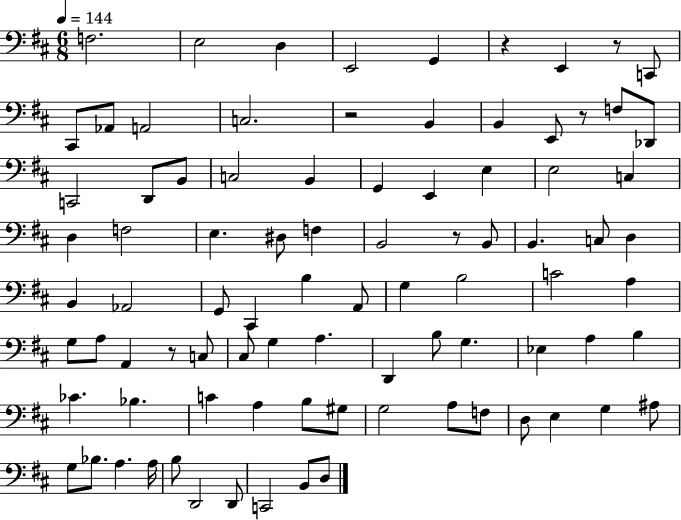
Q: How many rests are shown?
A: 6